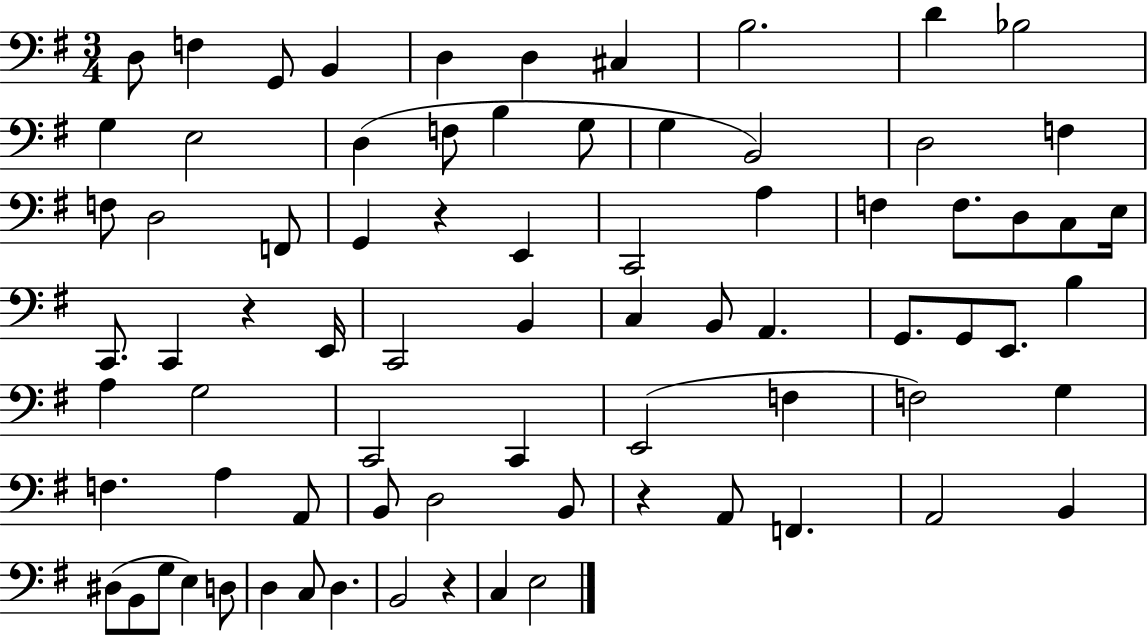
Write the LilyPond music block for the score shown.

{
  \clef bass
  \numericTimeSignature
  \time 3/4
  \key g \major
  d8 f4 g,8 b,4 | d4 d4 cis4 | b2. | d'4 bes2 | \break g4 e2 | d4( f8 b4 g8 | g4 b,2) | d2 f4 | \break f8 d2 f,8 | g,4 r4 e,4 | c,2 a4 | f4 f8. d8 c8 e16 | \break c,8. c,4 r4 e,16 | c,2 b,4 | c4 b,8 a,4. | g,8. g,8 e,8. b4 | \break a4 g2 | c,2 c,4 | e,2( f4 | f2) g4 | \break f4. a4 a,8 | b,8 d2 b,8 | r4 a,8 f,4. | a,2 b,4 | \break dis8( b,8 g8 e4) d8 | d4 c8 d4. | b,2 r4 | c4 e2 | \break \bar "|."
}